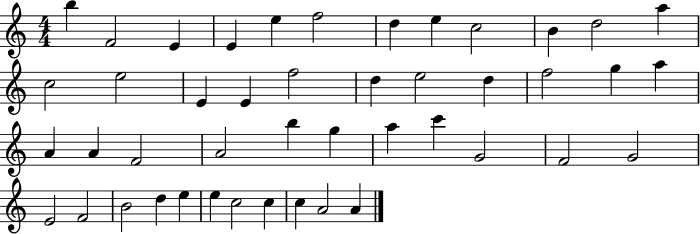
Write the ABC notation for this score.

X:1
T:
M:4/4
L:1/8
K:C
b2 F4 E2 | E2 e2 f4 | d2 e2 c4 | B2 d4 a2 |
c4 e4 | E2 E2 f4 | d2 e4 d2 | f4 g2 a2 |
A2 A2 F4 | A4 b2 g2 | a2 c'2 G4 | F4 G4 |
E4 F4 | B4 d2 e2 | e2 c4 c2 | c2 A4 A2 |]